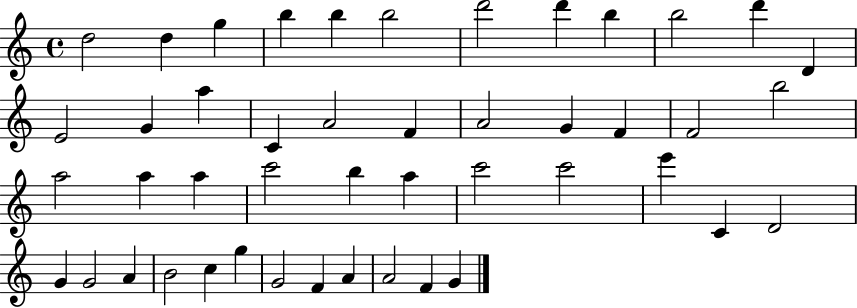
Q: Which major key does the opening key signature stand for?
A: C major